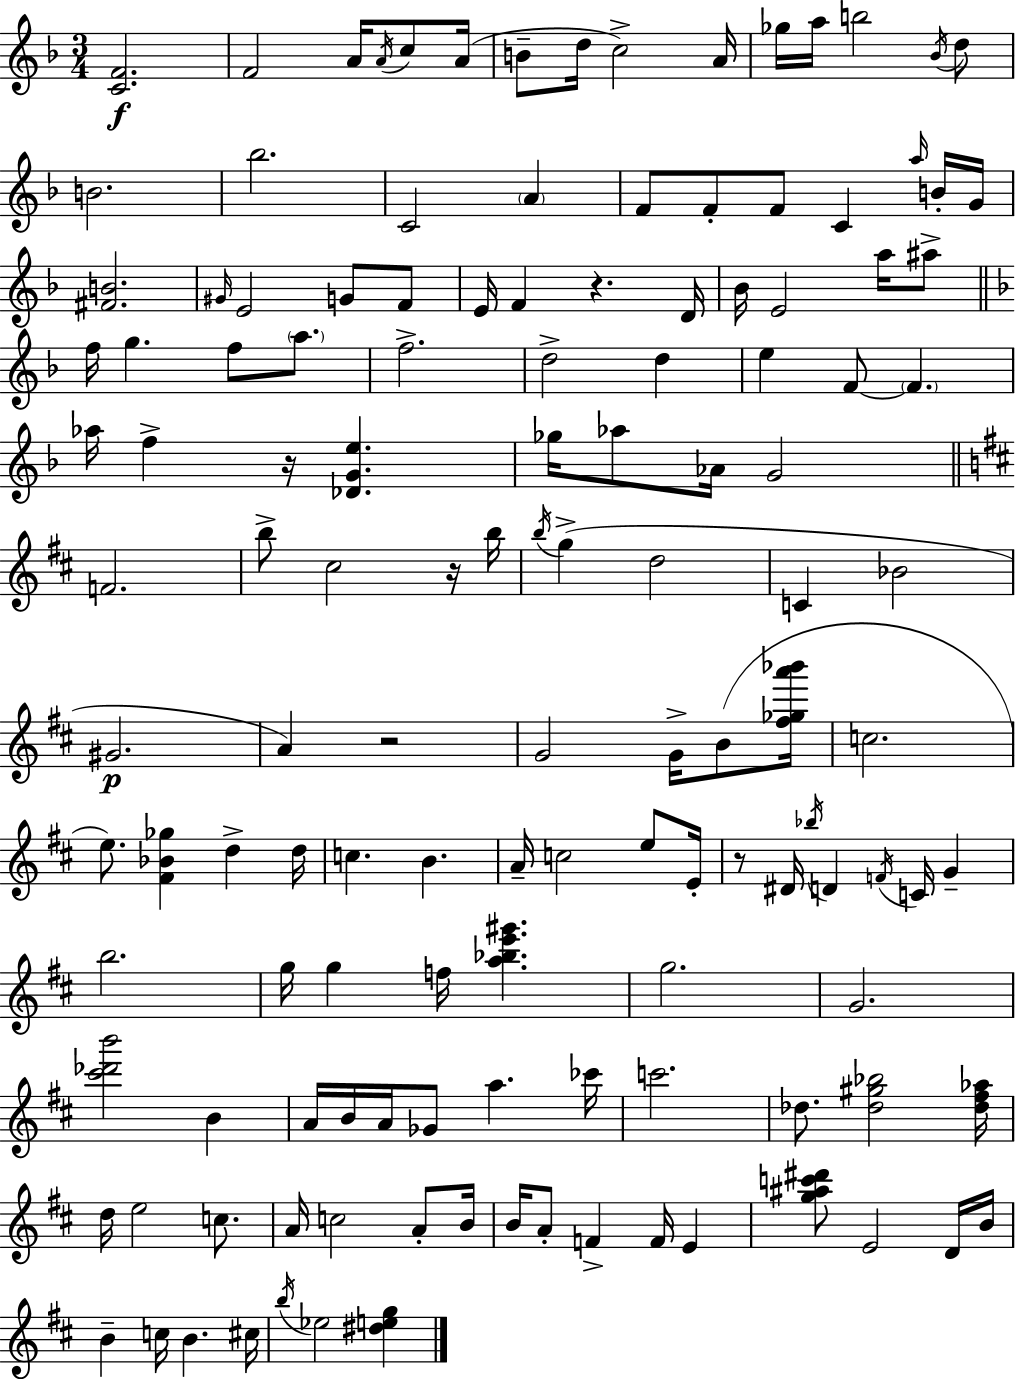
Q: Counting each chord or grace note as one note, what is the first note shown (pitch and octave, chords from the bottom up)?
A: [C4,F4]